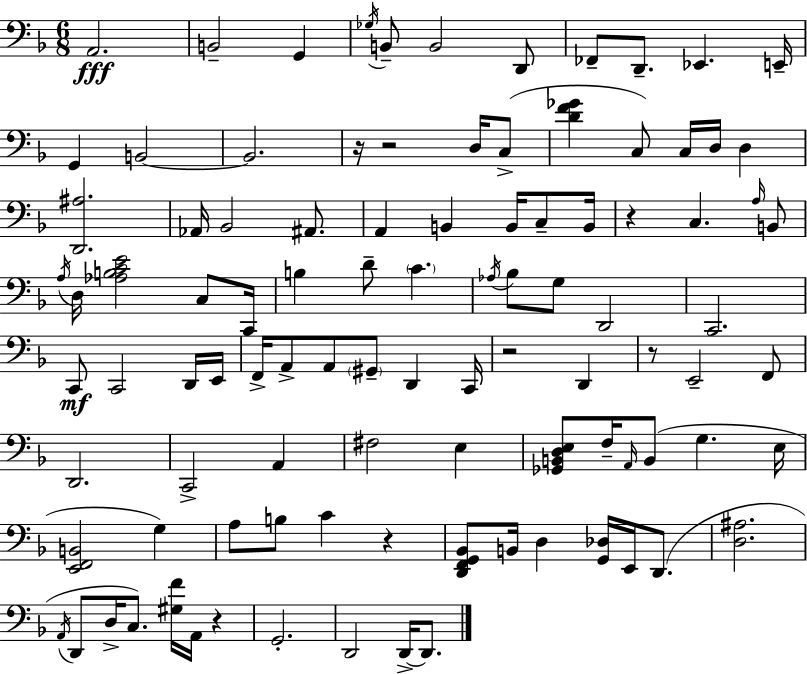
{
  \clef bass
  \numericTimeSignature
  \time 6/8
  \key d \minor
  a,2.\fff | b,2-- g,4 | \acciaccatura { ges16 } b,8-- b,2 d,8 | fes,8-- d,8.-- ees,4. e,16-- | \break g,4 b,2~ | b,2. | r16 r2 d16 c8->( | <d' f' ges'>4 c8) c16 d16 d4 | \break <d, ais>2. | aes,16 bes,2 ais,8. | a,4 b,4 b,16 c8-- b,16 | r4 c4. \grace { a16 } b,8 | \break \acciaccatura { a16 } d16 <aes b c' e'>2 c8 c,16 | b4 d'8-- \parenthesize c'4. | \acciaccatura { aes16 } bes8 g8 d,2 | c,2. | \break c,8\mf c,2 d,16 e,16 | f,16-> a,8-> a,8 \parenthesize gis,8-- d,4 c,16 | r2 d,4 | r8 e,2-- f,8 | \break d,2. | c,2-> a,4 | fis2 e4 | <ges, b, d e>8 f16-- \grace { a,16 } b,8( g4. e16 | \break <e, f, b,>2 g4) | a8 b8 c'4 r4 | <d, f, g, bes,>8 b,16 d4 <g, des>16 e,16 d,8.( | <d ais>2. | \break \acciaccatura { a,16 } d,8 d16-> c8.) <gis f'>16 a,16 r4 | g,2.-. | d,2 d,16->~ d,8. | \bar "|."
}